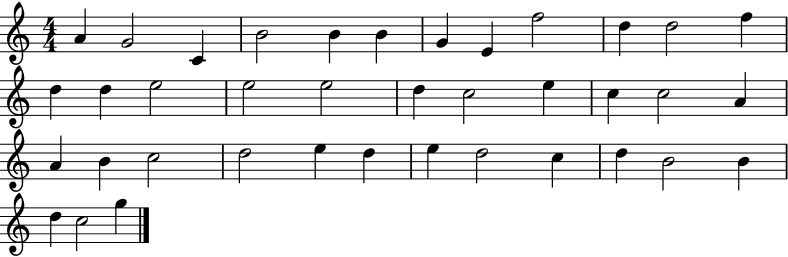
{
  \clef treble
  \numericTimeSignature
  \time 4/4
  \key c \major
  a'4 g'2 c'4 | b'2 b'4 b'4 | g'4 e'4 f''2 | d''4 d''2 f''4 | \break d''4 d''4 e''2 | e''2 e''2 | d''4 c''2 e''4 | c''4 c''2 a'4 | \break a'4 b'4 c''2 | d''2 e''4 d''4 | e''4 d''2 c''4 | d''4 b'2 b'4 | \break d''4 c''2 g''4 | \bar "|."
}